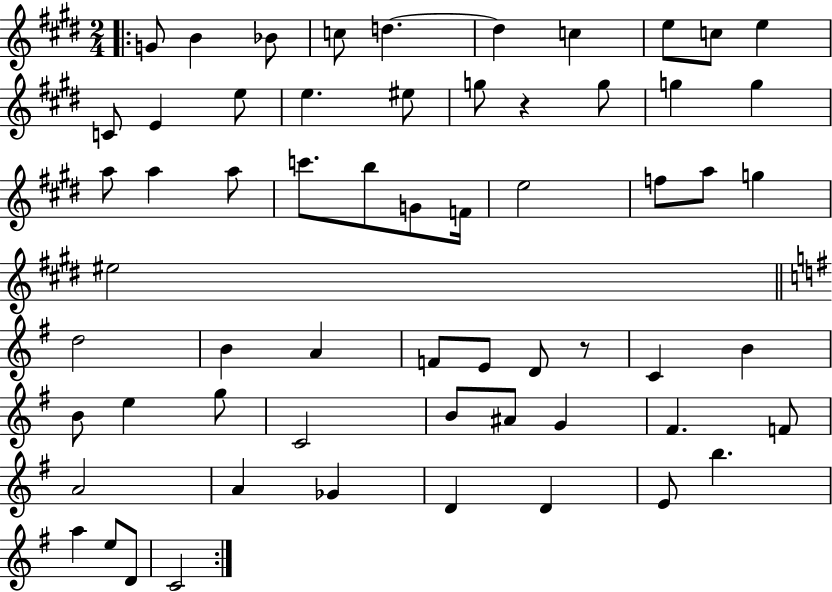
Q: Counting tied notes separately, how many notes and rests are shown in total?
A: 61